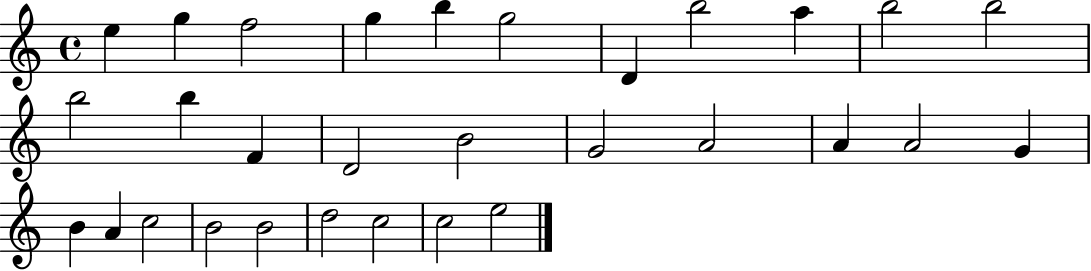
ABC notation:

X:1
T:
M:C
L:1/8
K:C
e2 g2 f4 | g2 b2 g4 | D2 b4 a2 | b4 b4 |
b4 b2 F2 | D4 B4 | G4 A4 | A2 A4 G2 |
B2 A2 c4 | B4 B4 | d4 c4 | c4 e4 |]